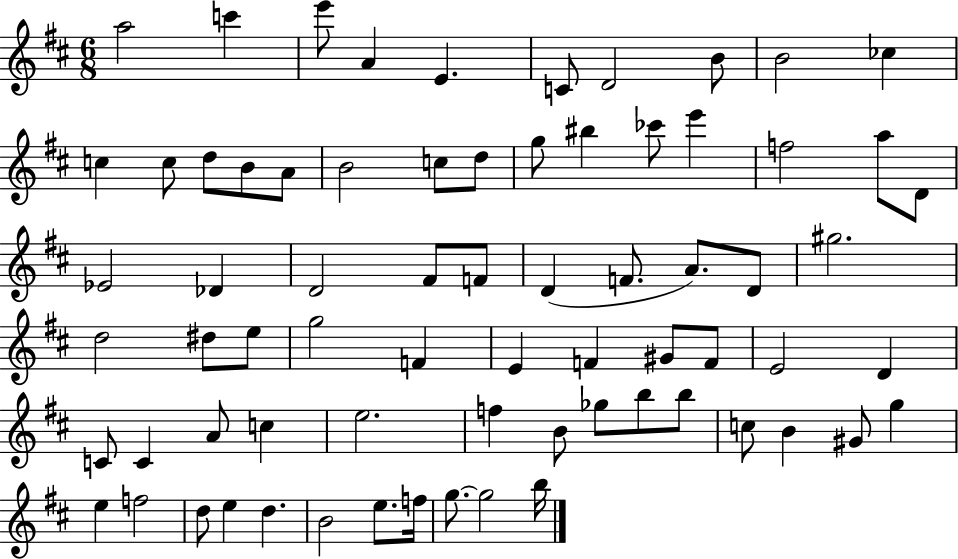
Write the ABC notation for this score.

X:1
T:
M:6/8
L:1/8
K:D
a4 =c'2 | e' A2 E3 | =C D4 B | B4 _c2 |
=c2 =c d B A | B4 =c d | g ^b2 _c' e'2 | =f4 a D |
_E4 _D2 | D4 F =F | (D2 =F3/2 A3/2) D | ^g6 |
d4 ^d e | g4 =F2 | E2 =F2 ^G =F | E4 D2 |
=C =C2 A =c2 | e6 | =f2 B _g b b | =c B2 ^G =g2 |
e2 =f4 | d e2 d3 | B4 e3/2 =f/2 | g3/2- g4 b/2 |]